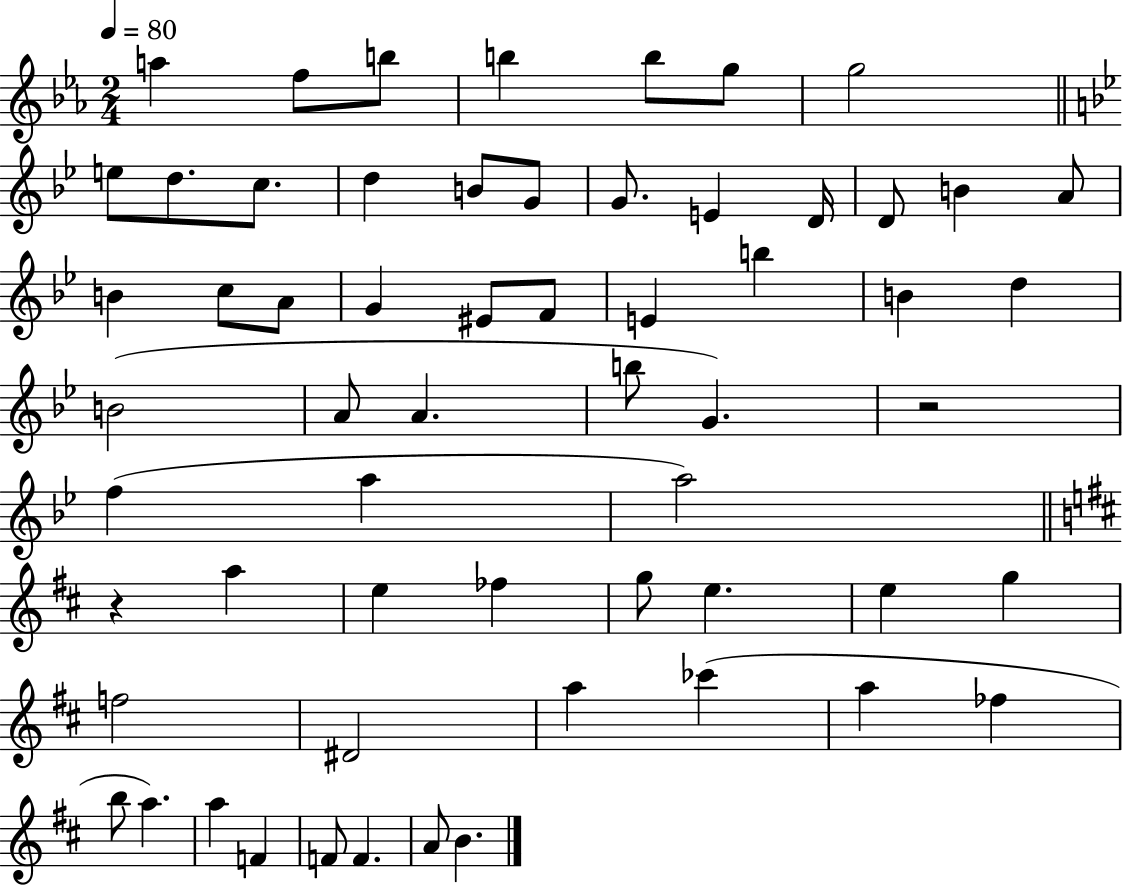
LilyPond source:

{
  \clef treble
  \numericTimeSignature
  \time 2/4
  \key ees \major
  \tempo 4 = 80
  a''4 f''8 b''8 | b''4 b''8 g''8 | g''2 | \bar "||" \break \key bes \major e''8 d''8. c''8. | d''4 b'8 g'8 | g'8. e'4 d'16 | d'8 b'4 a'8 | \break b'4 c''8 a'8 | g'4 eis'8 f'8 | e'4 b''4 | b'4 d''4 | \break b'2( | a'8 a'4. | b''8 g'4.) | r2 | \break f''4( a''4 | a''2) | \bar "||" \break \key d \major r4 a''4 | e''4 fes''4 | g''8 e''4. | e''4 g''4 | \break f''2 | dis'2 | a''4 ces'''4( | a''4 fes''4 | \break b''8 a''4.) | a''4 f'4 | f'8 f'4. | a'8 b'4. | \break \bar "|."
}